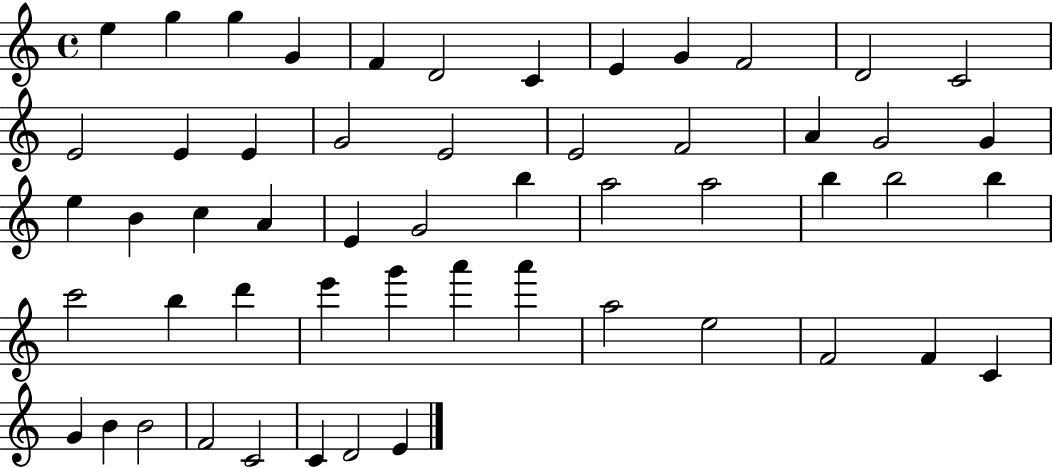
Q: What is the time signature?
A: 4/4